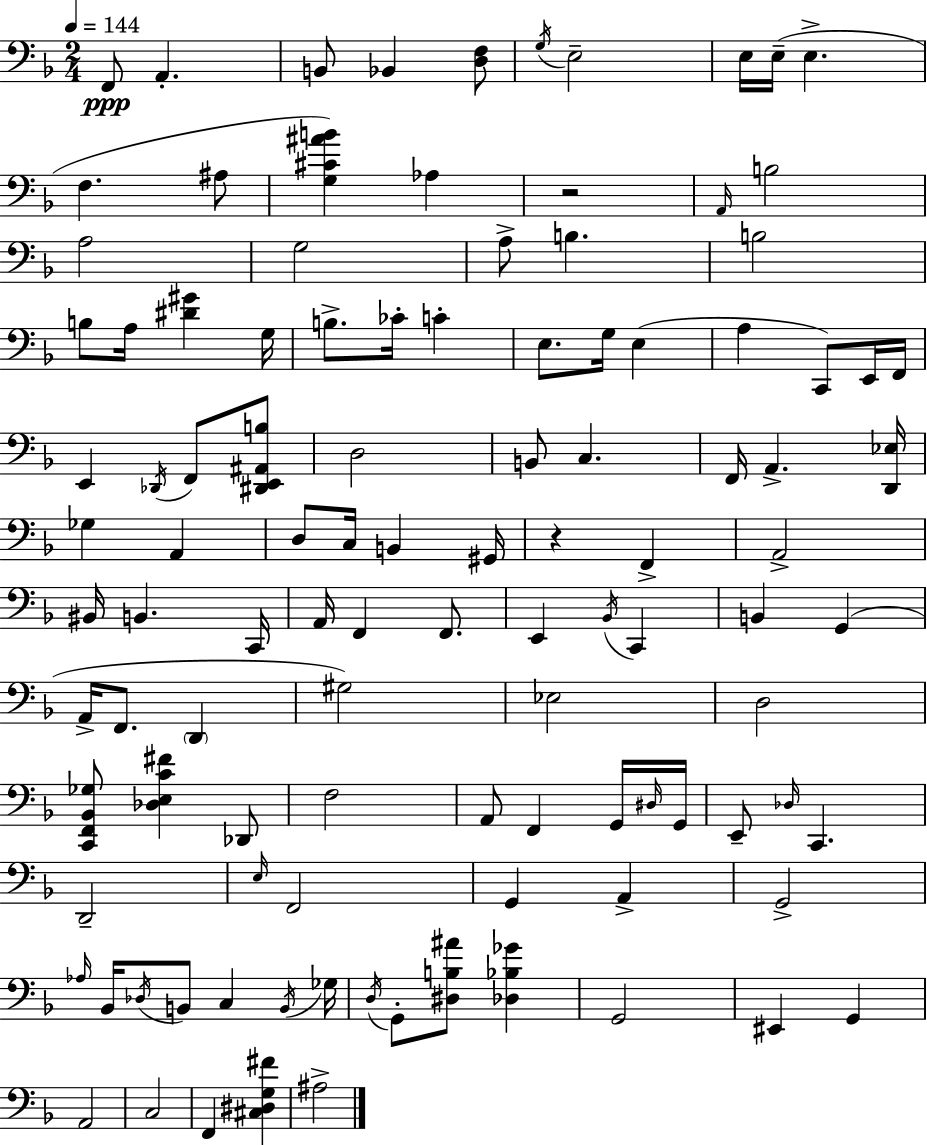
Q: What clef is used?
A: bass